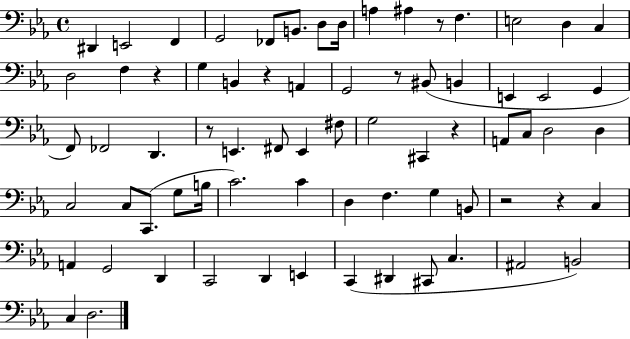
X:1
T:
M:C
L:1/8
K:Eb clef=bass
^D,,2 =E,,4 F,,2 | G,,4 _F,, =B,,3/2 D, D,/2 | =A,2 ^A,2 z F,3 | =E,4 D,2 C,2 |
D,4 F,2 z2 | G,2 =B,,2 z2 =A,,2 | G,,4 z (^B,, =B,,2 | =E,,2 =E,,4 G,,2 |
F,,) _F,,4 D,,3 | z =E,,3 ^F,, =E,,2 ^F, | G,4 ^C,,2 z2 | =A,, C, D,4 D,2 |
C,4 C, (C,,3/2 G, =B,/2 | C6) C2 | D,2 F,3 G,2 =B,, | z4 z2 C,2 |
=A,,2 G,,4 D,,2 | C,,4 D,,2 =E,,2 | (C,,2 ^D,,2 ^C,, =C,3 | ^A,,4 =B,,4) |
C,2 D,6 |]